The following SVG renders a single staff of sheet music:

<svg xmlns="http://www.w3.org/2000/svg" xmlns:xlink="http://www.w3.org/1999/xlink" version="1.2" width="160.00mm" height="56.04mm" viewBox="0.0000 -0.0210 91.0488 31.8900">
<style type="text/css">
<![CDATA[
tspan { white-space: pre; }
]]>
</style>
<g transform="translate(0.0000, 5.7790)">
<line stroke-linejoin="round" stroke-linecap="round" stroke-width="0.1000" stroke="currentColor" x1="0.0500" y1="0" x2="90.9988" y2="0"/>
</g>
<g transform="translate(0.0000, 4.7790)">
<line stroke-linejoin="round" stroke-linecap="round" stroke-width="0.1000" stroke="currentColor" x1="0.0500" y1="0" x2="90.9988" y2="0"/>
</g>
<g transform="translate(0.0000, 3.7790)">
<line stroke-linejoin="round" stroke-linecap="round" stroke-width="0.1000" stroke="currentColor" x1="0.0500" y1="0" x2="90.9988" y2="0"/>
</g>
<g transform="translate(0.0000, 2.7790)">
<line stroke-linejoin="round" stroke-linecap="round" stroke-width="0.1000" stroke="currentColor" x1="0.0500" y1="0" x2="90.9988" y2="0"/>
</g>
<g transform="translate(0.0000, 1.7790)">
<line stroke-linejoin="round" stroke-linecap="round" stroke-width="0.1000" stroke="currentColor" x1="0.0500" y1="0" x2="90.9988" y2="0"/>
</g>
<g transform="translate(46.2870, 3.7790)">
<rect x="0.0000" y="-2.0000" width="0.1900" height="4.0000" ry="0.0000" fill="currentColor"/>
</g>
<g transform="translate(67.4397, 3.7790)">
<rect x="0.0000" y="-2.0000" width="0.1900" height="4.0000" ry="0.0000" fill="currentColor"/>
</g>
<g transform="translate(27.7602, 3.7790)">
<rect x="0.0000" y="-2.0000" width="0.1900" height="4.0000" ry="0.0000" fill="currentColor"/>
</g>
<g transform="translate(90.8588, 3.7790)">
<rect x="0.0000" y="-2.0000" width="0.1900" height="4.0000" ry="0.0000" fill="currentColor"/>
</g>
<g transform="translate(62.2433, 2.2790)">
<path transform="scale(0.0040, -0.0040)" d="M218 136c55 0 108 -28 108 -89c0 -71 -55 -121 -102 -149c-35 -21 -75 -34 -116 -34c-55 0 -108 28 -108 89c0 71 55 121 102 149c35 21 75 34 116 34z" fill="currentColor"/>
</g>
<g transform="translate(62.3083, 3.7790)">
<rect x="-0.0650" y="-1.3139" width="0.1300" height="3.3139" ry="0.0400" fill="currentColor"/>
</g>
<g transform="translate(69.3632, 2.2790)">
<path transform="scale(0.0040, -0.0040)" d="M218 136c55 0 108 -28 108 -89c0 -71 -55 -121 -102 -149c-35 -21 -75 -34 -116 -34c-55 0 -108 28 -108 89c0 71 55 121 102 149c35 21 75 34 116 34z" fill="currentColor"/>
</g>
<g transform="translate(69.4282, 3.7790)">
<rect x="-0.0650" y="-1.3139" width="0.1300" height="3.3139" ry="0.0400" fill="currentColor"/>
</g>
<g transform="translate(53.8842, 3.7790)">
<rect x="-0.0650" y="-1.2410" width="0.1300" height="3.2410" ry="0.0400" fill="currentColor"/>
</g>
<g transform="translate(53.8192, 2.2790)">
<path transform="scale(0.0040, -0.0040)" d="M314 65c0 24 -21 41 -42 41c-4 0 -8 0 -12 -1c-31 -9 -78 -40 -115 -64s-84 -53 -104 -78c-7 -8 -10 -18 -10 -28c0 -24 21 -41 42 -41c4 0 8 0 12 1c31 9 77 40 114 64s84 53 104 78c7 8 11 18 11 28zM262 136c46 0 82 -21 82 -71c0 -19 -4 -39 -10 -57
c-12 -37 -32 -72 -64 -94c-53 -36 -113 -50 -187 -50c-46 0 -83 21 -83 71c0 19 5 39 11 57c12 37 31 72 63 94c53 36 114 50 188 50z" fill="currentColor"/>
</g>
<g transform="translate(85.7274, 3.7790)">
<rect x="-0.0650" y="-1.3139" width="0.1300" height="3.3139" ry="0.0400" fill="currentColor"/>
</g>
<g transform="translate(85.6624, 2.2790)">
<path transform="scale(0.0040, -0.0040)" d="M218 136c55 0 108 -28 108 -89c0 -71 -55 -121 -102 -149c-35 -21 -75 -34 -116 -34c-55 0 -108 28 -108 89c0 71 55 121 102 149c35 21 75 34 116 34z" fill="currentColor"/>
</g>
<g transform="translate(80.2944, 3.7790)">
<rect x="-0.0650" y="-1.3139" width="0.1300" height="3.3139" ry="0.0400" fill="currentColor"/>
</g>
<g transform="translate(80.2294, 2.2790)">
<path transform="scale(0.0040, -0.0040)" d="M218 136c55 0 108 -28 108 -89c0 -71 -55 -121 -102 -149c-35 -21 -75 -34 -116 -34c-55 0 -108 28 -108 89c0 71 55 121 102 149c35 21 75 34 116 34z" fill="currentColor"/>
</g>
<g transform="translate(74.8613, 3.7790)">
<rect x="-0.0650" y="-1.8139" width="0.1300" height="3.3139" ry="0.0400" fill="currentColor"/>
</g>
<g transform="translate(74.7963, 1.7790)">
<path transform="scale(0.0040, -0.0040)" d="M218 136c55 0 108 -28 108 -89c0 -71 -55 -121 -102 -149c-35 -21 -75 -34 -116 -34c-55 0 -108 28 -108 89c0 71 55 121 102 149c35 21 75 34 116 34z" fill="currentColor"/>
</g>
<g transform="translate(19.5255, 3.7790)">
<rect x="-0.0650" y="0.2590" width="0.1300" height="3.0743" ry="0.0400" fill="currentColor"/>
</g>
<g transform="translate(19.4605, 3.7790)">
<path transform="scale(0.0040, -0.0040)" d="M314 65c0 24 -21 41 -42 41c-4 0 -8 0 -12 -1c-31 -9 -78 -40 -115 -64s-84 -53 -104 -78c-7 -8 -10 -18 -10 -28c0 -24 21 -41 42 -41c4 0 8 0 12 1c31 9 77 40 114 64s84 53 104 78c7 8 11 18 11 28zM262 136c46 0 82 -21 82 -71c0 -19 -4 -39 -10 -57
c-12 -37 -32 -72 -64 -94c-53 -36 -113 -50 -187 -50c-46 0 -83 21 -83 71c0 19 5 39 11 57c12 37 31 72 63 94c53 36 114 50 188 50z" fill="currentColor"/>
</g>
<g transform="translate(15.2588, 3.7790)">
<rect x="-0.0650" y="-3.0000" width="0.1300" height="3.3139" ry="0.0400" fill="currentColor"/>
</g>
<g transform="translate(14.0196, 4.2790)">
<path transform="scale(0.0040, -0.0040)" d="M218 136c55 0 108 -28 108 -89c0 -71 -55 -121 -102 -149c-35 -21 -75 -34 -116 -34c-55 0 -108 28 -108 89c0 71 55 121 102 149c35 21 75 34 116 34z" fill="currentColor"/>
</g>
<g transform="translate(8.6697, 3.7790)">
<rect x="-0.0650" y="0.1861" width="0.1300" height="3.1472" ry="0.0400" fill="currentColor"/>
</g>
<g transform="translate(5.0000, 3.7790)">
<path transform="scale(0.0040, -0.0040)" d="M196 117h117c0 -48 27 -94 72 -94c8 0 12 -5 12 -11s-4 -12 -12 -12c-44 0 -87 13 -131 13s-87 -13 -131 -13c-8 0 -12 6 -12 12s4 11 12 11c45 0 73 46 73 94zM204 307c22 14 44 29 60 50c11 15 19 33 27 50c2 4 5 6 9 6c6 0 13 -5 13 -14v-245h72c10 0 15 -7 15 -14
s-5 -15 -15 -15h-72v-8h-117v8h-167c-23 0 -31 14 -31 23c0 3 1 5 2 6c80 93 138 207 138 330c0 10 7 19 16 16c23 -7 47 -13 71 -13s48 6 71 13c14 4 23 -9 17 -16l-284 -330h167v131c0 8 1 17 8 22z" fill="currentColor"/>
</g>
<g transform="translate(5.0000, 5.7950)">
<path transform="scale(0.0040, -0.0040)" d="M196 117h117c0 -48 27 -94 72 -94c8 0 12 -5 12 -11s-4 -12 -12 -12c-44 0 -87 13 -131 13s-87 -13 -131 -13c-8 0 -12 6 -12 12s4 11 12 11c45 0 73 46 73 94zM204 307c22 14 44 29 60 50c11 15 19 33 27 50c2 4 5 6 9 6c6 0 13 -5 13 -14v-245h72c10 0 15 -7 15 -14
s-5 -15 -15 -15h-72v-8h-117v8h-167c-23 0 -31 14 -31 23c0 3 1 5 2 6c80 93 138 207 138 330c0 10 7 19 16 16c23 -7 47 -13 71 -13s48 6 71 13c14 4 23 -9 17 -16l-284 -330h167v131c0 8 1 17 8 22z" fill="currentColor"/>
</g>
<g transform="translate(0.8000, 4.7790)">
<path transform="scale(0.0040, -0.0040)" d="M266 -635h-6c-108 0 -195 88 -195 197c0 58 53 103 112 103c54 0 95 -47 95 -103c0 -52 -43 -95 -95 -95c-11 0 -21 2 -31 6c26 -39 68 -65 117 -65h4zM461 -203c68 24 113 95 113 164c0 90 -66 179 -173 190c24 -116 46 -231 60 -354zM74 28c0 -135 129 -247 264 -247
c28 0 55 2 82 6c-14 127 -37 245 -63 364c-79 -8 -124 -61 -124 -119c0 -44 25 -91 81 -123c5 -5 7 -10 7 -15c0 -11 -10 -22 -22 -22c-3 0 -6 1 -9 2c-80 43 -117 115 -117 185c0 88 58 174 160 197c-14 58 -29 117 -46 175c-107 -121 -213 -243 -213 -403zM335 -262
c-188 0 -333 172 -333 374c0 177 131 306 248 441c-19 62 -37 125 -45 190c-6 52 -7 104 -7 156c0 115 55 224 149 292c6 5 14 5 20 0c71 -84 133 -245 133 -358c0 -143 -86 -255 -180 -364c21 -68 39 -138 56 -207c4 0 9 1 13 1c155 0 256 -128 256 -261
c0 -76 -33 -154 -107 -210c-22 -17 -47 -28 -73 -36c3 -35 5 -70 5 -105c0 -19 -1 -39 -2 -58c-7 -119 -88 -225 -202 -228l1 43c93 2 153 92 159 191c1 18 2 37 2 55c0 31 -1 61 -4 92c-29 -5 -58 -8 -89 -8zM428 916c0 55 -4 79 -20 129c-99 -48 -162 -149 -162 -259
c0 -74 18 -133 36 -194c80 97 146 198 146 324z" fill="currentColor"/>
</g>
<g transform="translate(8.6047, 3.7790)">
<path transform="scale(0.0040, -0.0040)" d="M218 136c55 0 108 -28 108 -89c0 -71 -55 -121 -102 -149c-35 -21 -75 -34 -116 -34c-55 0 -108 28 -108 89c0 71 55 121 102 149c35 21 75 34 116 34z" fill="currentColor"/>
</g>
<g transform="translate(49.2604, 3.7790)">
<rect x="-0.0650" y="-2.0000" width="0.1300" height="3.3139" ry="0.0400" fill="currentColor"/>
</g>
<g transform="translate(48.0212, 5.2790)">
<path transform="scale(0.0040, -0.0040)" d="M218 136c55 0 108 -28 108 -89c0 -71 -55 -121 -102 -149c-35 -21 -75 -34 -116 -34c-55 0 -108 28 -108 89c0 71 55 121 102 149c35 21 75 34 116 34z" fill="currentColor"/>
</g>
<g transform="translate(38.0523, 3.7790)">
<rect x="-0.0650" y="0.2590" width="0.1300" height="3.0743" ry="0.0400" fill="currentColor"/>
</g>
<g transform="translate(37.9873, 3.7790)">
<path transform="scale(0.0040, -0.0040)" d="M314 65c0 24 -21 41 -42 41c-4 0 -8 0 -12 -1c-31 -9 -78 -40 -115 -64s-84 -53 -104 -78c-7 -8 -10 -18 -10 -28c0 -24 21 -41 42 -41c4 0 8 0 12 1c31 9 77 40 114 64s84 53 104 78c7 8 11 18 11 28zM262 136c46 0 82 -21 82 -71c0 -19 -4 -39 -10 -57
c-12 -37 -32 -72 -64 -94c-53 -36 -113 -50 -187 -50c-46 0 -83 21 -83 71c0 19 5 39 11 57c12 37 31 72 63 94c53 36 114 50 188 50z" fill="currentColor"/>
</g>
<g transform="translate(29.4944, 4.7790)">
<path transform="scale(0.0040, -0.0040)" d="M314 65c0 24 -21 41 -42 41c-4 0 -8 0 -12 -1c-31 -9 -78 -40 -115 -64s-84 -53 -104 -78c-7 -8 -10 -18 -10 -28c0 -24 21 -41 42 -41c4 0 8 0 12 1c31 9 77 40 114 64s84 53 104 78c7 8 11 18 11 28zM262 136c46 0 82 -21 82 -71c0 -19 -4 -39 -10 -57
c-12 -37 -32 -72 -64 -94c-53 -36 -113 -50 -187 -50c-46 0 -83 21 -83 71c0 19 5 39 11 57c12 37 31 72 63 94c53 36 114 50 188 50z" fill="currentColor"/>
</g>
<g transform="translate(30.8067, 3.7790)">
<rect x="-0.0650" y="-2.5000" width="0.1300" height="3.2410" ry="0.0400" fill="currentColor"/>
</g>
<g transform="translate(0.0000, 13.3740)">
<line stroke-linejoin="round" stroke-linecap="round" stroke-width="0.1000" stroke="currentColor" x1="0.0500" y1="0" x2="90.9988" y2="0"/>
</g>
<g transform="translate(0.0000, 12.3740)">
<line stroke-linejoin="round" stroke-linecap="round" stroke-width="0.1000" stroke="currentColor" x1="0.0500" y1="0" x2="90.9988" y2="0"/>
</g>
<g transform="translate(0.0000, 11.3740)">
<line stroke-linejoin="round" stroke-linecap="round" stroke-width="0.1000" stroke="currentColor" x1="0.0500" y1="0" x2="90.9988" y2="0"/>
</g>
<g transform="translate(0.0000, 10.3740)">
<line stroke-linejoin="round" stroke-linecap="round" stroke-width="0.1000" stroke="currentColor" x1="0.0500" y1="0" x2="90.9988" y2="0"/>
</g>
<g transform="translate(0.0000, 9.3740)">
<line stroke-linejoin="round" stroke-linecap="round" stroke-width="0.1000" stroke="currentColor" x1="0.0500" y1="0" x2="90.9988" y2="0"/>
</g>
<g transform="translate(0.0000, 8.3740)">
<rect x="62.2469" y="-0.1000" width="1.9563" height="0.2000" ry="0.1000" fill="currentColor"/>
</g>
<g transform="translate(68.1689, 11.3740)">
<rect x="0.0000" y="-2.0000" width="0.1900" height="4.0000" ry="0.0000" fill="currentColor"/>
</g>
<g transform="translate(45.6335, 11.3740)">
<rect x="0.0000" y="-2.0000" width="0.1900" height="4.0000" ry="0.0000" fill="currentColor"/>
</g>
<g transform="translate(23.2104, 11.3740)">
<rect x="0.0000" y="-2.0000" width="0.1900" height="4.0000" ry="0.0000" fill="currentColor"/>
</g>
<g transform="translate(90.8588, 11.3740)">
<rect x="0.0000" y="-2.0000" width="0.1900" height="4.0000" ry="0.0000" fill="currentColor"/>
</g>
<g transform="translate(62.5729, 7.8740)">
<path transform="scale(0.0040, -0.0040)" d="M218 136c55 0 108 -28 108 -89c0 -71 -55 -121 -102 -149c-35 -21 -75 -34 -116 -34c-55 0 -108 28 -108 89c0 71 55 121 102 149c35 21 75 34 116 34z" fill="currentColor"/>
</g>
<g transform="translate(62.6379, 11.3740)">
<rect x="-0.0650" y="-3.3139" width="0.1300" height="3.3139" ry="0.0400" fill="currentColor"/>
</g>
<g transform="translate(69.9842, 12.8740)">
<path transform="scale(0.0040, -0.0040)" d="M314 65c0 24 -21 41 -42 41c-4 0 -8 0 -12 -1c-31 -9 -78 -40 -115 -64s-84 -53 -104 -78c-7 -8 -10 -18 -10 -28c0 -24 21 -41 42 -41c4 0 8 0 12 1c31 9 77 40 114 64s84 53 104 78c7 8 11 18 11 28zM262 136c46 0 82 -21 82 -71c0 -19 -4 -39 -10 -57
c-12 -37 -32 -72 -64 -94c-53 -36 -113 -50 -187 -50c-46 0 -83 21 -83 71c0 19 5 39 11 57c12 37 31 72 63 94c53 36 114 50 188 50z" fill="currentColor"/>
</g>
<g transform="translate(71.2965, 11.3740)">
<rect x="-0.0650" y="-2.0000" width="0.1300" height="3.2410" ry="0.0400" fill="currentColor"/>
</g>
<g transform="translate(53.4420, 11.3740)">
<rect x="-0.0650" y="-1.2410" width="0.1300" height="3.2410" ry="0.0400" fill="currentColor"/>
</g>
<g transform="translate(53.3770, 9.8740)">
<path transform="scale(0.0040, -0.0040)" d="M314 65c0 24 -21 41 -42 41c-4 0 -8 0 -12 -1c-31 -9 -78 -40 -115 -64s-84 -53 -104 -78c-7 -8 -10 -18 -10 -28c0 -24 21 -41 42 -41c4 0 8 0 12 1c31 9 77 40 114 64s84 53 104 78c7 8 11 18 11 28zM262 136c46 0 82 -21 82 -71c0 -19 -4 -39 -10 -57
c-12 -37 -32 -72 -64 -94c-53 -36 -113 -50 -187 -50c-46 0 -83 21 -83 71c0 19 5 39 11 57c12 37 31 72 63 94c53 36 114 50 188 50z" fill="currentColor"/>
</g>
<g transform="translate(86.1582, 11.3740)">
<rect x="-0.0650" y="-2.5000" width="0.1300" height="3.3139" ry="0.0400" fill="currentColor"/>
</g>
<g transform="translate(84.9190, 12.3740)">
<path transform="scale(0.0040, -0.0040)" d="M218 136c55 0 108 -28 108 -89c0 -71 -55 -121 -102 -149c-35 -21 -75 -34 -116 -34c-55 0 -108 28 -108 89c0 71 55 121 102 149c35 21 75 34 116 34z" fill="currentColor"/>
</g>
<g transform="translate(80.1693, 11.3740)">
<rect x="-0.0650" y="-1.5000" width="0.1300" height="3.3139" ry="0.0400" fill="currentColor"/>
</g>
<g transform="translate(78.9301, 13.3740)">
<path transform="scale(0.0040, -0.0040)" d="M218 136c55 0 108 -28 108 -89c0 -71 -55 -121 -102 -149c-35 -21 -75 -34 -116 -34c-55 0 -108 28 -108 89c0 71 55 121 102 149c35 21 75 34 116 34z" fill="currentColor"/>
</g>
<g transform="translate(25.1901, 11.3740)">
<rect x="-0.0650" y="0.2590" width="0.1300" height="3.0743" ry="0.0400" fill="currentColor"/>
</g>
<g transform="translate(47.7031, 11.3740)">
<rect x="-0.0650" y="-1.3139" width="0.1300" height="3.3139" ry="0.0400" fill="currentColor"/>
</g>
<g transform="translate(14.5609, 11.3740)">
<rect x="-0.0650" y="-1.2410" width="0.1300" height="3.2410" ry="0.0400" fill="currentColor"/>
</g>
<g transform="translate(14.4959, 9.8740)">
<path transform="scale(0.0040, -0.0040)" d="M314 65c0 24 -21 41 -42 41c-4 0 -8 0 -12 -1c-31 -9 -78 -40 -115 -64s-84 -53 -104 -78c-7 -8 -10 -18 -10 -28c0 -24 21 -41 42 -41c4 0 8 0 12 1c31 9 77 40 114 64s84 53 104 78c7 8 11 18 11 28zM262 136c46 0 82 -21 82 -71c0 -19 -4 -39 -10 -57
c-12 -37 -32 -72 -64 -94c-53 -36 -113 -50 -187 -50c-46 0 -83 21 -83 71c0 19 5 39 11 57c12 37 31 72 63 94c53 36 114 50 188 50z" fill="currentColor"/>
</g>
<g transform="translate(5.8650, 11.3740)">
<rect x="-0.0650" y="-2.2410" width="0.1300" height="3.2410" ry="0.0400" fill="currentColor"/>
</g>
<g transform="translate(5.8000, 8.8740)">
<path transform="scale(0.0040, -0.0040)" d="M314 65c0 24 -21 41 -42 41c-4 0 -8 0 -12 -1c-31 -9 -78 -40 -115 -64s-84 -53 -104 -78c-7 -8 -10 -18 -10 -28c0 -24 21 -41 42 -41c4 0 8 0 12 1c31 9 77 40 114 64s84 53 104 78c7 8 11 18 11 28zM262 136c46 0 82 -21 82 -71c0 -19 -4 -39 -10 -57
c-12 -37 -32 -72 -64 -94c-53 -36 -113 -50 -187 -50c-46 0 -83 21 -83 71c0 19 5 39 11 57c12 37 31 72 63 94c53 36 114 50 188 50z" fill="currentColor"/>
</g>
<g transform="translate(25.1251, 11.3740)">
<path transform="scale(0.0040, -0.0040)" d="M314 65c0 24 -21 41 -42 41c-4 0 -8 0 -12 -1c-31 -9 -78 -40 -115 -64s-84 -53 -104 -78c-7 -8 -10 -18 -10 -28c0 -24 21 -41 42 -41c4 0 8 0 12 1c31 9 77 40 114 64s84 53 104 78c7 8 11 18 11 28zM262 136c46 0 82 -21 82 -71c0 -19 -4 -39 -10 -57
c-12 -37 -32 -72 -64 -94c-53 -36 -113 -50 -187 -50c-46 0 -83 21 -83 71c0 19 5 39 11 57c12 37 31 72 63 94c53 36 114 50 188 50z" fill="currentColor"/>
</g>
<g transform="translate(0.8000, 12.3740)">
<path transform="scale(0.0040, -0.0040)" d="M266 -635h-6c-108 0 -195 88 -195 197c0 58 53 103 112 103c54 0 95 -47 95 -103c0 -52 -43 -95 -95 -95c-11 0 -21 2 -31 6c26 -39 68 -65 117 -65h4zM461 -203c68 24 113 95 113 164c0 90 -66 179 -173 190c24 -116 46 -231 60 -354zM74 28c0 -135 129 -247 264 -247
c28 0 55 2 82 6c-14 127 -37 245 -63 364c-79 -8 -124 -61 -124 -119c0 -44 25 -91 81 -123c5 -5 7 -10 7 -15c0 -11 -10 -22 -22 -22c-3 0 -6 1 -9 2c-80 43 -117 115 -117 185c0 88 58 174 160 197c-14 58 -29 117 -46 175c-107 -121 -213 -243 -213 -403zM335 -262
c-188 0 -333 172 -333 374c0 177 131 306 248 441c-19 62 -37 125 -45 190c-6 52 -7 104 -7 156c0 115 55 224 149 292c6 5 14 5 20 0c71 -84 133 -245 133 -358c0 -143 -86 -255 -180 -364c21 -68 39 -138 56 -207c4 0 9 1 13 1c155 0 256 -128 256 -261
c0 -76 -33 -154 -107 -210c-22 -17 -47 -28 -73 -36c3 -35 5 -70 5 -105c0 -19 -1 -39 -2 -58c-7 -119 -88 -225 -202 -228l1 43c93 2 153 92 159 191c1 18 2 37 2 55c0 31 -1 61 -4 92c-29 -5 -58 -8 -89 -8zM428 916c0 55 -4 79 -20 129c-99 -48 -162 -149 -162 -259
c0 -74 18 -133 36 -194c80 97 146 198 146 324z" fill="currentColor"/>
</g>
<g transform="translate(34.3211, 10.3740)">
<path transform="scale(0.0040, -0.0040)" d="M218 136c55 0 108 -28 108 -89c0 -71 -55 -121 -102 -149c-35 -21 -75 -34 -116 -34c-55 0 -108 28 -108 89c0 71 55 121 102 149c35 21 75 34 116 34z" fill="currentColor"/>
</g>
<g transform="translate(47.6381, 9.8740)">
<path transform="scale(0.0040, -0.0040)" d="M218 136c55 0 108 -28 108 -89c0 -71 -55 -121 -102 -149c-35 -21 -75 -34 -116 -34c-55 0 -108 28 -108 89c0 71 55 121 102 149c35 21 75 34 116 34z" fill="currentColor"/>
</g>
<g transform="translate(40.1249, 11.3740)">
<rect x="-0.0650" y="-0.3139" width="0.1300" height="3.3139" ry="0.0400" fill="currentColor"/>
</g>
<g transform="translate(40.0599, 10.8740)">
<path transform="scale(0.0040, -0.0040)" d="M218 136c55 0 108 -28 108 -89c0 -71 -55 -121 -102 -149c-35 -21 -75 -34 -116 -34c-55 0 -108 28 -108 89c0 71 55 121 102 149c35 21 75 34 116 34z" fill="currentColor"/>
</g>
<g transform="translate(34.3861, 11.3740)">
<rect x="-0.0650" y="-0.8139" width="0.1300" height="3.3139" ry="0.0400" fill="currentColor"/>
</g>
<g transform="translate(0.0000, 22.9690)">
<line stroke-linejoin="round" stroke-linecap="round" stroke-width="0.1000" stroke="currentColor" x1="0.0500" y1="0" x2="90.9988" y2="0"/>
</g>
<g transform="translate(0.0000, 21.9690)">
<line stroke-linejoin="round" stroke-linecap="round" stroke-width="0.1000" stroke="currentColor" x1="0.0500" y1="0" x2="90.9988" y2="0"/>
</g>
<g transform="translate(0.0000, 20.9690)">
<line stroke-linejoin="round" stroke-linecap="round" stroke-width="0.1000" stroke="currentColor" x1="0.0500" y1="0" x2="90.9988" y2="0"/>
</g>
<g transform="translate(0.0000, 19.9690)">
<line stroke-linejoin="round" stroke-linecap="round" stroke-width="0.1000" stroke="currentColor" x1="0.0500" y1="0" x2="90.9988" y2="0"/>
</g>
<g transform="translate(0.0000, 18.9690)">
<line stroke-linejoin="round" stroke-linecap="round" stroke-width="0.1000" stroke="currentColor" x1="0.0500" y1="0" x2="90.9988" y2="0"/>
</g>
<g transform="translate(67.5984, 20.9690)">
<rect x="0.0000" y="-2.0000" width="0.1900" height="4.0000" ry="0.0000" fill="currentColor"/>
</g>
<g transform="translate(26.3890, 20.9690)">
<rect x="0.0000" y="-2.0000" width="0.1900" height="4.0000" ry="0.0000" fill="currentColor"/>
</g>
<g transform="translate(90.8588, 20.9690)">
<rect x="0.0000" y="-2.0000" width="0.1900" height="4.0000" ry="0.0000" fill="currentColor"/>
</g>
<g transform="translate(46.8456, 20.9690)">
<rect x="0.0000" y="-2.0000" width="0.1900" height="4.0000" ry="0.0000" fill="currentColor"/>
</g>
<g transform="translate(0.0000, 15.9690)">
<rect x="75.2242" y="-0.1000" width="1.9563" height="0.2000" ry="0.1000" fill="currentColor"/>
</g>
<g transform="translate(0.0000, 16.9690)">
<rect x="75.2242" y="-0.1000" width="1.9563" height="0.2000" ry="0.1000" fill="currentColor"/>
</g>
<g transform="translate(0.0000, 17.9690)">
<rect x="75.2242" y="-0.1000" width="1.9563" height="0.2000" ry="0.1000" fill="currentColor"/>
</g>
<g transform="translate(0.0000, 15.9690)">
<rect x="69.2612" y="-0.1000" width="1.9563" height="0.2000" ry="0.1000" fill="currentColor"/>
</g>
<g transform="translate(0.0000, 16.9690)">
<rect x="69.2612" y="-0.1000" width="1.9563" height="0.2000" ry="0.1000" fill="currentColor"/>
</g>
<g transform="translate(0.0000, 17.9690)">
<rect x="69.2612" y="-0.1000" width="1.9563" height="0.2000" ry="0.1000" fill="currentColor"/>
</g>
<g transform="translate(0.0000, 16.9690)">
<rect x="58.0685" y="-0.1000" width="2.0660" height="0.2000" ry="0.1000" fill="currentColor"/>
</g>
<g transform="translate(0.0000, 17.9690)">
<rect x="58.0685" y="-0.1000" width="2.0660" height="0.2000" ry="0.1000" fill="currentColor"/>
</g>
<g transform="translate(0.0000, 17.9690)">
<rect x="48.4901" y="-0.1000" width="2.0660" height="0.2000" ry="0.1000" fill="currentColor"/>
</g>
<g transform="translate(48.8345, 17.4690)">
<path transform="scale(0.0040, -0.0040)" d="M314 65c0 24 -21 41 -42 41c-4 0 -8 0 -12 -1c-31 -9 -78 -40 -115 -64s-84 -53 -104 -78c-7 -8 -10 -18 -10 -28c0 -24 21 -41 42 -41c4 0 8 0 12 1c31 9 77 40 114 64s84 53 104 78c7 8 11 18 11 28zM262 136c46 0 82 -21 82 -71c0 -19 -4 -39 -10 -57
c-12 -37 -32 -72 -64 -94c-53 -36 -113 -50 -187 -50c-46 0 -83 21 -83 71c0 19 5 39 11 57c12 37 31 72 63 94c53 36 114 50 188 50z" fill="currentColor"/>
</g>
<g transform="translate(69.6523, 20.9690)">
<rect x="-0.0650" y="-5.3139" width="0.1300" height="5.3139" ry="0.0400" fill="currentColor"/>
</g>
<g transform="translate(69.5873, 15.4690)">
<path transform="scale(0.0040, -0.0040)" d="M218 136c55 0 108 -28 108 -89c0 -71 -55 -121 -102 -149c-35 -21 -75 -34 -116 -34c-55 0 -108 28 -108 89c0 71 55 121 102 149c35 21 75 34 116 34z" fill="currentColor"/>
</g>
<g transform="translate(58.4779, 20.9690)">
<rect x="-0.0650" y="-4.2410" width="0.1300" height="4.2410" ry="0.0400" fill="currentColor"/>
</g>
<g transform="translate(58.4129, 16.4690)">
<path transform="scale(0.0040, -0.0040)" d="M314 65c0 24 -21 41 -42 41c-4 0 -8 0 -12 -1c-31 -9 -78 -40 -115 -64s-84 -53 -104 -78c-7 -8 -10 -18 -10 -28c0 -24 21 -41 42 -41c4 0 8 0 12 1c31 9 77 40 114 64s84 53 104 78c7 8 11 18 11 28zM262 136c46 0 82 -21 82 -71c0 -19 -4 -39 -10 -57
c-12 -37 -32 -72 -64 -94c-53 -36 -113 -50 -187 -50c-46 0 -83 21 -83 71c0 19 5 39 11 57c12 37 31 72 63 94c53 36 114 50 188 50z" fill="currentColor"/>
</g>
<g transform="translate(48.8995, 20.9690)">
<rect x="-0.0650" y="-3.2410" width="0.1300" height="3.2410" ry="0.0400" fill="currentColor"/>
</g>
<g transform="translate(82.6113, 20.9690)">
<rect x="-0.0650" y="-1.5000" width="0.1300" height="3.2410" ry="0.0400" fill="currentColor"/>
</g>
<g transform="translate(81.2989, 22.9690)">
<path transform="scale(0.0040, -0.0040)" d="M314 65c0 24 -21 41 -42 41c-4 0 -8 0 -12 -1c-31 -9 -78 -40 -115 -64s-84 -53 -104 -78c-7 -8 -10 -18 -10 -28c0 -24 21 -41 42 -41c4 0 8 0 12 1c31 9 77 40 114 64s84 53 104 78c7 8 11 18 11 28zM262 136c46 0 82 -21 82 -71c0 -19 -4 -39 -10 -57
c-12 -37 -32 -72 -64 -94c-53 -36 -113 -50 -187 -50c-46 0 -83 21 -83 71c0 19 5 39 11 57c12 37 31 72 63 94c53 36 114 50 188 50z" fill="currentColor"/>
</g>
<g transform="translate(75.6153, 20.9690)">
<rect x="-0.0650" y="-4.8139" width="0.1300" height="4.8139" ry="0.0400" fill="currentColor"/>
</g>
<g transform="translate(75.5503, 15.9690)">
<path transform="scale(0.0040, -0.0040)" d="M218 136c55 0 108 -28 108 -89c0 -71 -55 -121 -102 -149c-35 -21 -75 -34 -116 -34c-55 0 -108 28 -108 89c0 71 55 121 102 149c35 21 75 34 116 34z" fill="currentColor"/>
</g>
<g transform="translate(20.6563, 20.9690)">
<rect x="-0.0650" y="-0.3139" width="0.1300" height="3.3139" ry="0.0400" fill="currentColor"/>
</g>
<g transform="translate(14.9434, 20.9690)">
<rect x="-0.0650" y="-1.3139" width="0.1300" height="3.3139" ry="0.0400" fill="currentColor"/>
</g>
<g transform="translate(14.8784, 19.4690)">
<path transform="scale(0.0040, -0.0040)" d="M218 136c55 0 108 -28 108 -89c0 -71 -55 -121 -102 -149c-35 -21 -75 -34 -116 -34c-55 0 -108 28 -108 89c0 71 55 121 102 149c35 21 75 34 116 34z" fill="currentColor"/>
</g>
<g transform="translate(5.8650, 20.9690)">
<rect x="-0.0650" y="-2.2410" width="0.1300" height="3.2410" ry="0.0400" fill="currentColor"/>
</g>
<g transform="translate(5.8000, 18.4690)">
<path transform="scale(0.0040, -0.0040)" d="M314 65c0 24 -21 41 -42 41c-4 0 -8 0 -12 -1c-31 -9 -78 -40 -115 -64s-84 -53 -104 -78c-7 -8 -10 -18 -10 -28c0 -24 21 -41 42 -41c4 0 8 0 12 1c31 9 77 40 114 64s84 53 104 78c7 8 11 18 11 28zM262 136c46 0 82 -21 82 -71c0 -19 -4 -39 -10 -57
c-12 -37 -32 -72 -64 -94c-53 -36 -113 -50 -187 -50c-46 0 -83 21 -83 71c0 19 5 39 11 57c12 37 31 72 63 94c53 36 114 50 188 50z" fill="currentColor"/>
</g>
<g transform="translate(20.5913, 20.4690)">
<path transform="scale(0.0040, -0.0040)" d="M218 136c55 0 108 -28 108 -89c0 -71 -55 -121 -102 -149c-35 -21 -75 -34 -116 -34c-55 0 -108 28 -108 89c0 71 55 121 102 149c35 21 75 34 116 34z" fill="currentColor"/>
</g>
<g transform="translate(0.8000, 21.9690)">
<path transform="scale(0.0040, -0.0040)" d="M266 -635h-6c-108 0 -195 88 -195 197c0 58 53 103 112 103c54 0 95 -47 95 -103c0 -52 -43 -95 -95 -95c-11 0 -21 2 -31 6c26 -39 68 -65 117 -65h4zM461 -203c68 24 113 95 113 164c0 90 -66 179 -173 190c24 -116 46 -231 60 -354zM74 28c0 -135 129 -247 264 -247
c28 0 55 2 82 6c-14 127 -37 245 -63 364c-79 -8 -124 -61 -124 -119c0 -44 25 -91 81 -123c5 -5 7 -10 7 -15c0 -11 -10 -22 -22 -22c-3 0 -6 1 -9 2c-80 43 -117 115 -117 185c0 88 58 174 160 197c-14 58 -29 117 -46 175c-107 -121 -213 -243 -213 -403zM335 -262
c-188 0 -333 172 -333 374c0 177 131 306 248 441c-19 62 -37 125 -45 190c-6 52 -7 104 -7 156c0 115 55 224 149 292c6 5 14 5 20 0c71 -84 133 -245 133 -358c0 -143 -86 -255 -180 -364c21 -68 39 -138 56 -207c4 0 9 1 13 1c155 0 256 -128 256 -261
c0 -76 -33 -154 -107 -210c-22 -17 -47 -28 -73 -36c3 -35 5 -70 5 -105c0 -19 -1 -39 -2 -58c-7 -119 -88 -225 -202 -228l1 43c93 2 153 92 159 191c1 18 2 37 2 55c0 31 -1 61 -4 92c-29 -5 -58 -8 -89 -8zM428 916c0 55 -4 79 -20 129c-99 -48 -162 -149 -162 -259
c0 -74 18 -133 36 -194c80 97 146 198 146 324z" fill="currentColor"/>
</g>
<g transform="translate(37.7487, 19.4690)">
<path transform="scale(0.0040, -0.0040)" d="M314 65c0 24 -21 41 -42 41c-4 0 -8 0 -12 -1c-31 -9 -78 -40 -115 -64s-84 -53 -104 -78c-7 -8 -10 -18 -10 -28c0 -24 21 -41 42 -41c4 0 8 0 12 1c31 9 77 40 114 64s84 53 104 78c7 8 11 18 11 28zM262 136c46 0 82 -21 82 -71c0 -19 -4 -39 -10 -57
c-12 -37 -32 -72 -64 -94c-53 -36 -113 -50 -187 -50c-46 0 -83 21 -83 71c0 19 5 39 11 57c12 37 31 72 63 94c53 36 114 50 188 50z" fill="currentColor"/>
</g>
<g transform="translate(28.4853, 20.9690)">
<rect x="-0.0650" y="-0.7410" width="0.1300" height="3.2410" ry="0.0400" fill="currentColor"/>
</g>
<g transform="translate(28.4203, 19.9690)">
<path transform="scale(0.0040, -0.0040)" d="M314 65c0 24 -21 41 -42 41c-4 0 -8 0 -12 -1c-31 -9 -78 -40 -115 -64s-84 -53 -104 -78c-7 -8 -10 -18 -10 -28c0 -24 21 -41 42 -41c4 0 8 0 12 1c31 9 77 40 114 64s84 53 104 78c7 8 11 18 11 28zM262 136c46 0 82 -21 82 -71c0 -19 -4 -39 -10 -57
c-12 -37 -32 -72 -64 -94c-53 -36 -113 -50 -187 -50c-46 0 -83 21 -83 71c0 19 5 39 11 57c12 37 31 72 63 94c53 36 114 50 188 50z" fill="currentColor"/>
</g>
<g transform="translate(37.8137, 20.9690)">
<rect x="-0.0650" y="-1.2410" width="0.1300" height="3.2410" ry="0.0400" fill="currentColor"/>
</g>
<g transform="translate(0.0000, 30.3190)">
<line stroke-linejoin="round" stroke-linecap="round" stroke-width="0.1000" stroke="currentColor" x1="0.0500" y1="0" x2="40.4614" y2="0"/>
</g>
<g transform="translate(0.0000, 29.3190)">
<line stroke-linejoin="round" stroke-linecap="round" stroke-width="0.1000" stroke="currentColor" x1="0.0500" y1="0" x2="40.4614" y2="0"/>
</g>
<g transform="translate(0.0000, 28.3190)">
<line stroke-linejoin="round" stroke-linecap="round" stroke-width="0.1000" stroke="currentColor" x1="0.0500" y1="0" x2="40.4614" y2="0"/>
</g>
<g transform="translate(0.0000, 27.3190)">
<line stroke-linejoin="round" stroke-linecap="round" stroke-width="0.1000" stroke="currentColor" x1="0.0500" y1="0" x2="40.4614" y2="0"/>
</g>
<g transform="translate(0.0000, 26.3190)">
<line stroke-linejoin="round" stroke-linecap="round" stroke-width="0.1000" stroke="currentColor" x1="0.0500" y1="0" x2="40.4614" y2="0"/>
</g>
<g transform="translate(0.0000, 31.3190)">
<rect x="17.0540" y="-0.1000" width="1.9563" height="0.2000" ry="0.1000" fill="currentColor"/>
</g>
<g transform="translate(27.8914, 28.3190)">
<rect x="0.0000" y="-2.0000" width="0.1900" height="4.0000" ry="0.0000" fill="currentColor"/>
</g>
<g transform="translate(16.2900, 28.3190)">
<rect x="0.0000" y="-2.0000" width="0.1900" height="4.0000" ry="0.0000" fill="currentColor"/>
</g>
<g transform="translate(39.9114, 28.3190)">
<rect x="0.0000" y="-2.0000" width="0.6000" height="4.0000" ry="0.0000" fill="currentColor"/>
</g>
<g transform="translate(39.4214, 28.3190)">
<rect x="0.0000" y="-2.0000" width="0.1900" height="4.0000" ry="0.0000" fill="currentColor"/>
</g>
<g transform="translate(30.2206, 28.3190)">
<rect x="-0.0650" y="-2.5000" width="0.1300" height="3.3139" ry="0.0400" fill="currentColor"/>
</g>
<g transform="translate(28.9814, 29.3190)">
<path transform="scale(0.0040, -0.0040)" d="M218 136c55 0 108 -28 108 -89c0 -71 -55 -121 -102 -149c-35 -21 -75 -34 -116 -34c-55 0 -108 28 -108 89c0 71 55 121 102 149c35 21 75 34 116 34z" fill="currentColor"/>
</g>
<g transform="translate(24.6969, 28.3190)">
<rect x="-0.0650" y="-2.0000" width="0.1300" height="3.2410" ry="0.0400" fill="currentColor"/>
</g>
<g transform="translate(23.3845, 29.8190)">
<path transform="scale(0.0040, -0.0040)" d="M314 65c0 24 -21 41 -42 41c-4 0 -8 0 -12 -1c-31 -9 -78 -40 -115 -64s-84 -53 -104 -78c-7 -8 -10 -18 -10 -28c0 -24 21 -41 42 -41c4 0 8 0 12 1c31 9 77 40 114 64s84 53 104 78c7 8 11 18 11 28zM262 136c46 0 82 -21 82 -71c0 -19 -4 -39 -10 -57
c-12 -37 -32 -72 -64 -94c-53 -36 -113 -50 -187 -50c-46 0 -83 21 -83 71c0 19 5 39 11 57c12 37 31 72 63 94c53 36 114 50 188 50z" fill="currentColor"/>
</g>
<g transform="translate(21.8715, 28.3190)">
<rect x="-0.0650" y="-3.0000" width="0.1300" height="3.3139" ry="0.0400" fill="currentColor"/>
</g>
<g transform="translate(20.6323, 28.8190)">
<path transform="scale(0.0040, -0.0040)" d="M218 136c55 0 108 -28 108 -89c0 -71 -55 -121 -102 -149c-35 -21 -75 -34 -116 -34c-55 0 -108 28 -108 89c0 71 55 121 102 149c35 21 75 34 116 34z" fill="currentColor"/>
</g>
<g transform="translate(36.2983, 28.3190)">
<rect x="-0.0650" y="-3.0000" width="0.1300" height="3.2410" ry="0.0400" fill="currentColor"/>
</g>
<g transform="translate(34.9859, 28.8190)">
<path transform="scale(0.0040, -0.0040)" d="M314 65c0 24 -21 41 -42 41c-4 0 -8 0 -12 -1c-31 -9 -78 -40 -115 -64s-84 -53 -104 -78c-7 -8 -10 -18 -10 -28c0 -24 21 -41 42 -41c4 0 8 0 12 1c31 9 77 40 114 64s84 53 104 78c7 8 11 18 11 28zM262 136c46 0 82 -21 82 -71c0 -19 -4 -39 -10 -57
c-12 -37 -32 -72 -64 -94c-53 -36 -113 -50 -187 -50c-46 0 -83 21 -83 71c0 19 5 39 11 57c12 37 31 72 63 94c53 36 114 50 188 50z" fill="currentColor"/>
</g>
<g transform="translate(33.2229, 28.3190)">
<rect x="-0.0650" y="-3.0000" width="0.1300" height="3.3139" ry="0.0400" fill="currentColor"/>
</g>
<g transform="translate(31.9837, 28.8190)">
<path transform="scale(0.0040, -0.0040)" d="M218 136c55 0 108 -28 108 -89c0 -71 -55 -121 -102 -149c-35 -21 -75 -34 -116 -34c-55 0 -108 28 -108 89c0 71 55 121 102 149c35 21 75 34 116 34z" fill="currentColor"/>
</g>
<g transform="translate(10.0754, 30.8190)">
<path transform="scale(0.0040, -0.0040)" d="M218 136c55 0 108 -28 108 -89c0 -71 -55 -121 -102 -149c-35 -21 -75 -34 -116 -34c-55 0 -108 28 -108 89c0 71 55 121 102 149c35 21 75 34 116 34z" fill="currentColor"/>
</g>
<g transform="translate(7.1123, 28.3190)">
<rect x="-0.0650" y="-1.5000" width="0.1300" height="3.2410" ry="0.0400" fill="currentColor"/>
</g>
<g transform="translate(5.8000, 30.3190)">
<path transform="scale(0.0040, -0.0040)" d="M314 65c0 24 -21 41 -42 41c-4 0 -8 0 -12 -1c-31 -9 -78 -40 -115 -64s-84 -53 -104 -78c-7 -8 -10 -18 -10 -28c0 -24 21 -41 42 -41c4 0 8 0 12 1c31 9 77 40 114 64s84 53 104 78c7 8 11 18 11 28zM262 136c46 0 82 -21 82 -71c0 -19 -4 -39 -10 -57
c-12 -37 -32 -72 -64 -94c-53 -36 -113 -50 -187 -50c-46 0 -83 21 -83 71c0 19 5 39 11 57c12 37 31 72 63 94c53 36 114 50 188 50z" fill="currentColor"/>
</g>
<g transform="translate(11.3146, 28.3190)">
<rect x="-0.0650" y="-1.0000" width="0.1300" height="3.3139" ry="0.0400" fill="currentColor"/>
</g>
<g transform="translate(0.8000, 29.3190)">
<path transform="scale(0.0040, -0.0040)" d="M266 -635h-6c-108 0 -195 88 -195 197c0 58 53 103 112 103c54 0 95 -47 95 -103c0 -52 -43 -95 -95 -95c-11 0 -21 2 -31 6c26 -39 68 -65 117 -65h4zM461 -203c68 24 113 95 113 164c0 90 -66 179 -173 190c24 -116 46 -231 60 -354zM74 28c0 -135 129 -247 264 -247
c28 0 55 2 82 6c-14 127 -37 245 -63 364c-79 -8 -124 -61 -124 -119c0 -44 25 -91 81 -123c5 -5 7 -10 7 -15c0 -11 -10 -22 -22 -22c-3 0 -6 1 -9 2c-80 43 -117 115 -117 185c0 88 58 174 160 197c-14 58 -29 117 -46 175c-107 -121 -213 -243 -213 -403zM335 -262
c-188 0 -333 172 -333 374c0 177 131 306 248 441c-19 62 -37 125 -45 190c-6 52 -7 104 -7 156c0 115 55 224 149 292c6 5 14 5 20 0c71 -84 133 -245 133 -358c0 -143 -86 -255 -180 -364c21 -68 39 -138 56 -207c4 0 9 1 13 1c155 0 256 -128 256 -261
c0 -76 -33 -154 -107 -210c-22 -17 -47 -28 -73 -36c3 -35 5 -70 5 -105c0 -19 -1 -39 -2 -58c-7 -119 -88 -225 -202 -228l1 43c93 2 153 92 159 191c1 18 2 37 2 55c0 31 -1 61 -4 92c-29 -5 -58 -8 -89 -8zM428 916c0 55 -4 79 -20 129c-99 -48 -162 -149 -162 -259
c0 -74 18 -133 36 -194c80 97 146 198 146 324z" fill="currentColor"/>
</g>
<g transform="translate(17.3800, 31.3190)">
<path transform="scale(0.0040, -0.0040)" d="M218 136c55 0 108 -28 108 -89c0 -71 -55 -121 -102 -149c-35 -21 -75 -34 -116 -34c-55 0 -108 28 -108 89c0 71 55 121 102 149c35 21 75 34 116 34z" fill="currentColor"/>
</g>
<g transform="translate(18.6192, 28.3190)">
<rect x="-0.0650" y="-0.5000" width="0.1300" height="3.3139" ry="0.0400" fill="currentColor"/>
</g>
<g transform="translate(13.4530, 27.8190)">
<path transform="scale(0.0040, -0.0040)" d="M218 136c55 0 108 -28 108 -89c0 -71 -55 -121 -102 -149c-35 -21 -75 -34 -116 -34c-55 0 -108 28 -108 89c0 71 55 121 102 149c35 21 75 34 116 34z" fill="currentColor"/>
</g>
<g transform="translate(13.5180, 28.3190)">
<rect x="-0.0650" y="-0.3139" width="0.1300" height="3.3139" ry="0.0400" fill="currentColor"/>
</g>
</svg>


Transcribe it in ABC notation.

X:1
T:
M:4/4
L:1/8
K:C
B2 A2 B4 | G4 B4 | F2 e4 e2 | e2 f2 e2 e2 |
g4 e4 | B4 d2 c2 | e2 e4 b2 | F4 E2 G2 |
g4 e2 c2 | d4 e4 | b4 d'4 | f'2 e'2 E4 |
E4 D2 c2 | C2 A2 F4 | G2 A2 A4 |]